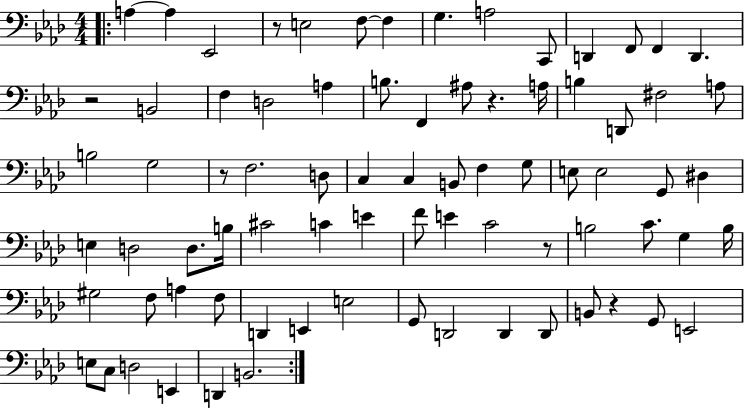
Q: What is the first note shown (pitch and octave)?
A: A3